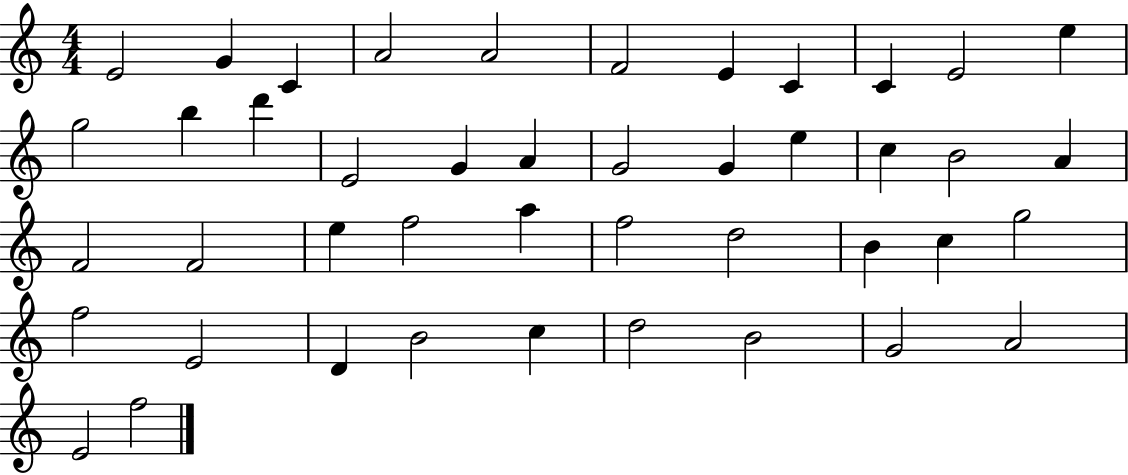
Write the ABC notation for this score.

X:1
T:
M:4/4
L:1/8
K:C
E4 G2 C2 | A4 A4 | F4 E2 C2 | C2 E4 e2 |
g4 b2 d'2 | E4 G2 A2 | G4 G2 e2 | c2 B4 A2 |
F4 F4 | e2 f4 a2 | f4 d4 | B2 c2 g4 |
f4 E4 | D2 B4 c2 | d4 B4 | G4 A4 |
E4 f4 |]